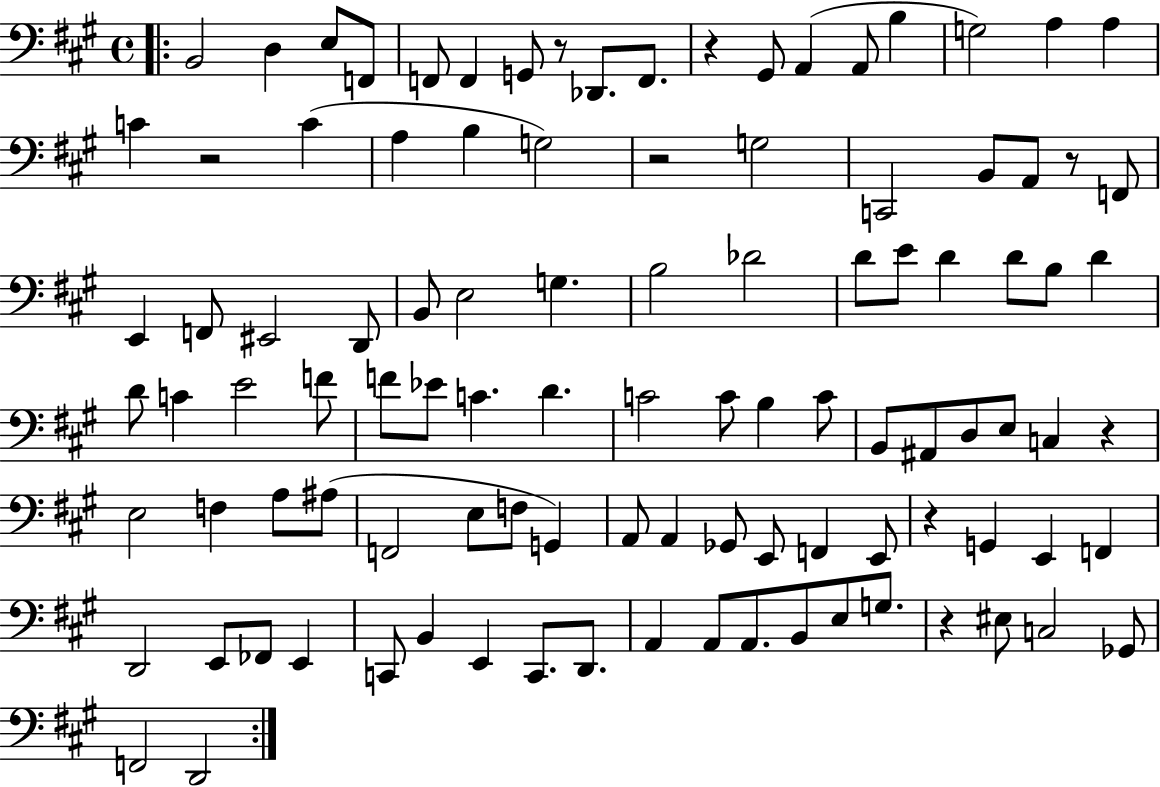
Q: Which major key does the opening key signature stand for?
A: A major